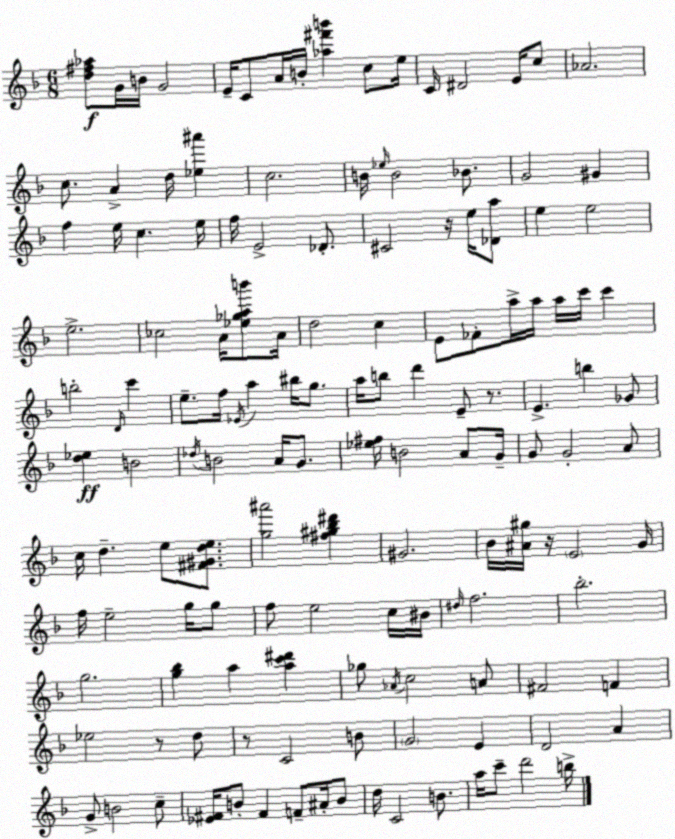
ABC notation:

X:1
T:
M:6/8
L:1/8
K:Dm
!f![d^f_a] G/2 =B/2 G4 | !tenuto!E/2 C A/2 .=B/2 [_a^f'=b']2 c e/2 | C/2 ^D4 E/2 c | _A6 |
c3/2 !accent!A2 d/2 [_e^a']2 | c6 | =B/2 {_e/2} =B4 _B3/2 | G4 ^G2 |
f2 e/2 c3 e/2 | f/2 !accent!E4 ._D3/2 | ^C4 z/2 e/2 [_Da] | e2 e4 |
!accent!e6 | _c4 A/2 [_e_ga=b'] A/2 | d4 c2 | E ._F !accent!a/2 a/2 a/2 c'/2 c'2 |
.=b4 {D/2} c'2 | !tenuto!e3/2 f/2 {/_E/2} a2 ^b/2 g3/2 | a/2 =b d'2 !tenuto!E z3/2 | !accent!E3 =b2 _G |
!ff![d_e]2 =B4 | {/_d/2} =B4 A/2 G3/2 | [_e^f]/2 =B4 A !tenuto!G/2 | G .G4 A |
c/2 !tenuto!d3 e [^F^Gde]3/2 | [g^a']4 [^f^gb^d']2 | ^G6 | B/2 [^A^g]/2 z/2 E4 =G/2 |
f/2 !tenuto!e4 g/2 g | f e4 c/2 ^B/2 | {^d/2} f6 | .b6 |
g6 | [gb]2 a2 [ac'^d']2 | _g {/_A/2} c4 =A | ^F4 =F2 |
_e4 z d | z C4 =B | G4 E2 | D4 A2 |
!accent!G =B4 !tenuto!c | [_E^F]/2 .=B ^F2 !tenuto!=F .^A/2 =B | d/2 C4 =B3/2 | a/2 !tenuto!c' d'4 !accent!=b/2 |]